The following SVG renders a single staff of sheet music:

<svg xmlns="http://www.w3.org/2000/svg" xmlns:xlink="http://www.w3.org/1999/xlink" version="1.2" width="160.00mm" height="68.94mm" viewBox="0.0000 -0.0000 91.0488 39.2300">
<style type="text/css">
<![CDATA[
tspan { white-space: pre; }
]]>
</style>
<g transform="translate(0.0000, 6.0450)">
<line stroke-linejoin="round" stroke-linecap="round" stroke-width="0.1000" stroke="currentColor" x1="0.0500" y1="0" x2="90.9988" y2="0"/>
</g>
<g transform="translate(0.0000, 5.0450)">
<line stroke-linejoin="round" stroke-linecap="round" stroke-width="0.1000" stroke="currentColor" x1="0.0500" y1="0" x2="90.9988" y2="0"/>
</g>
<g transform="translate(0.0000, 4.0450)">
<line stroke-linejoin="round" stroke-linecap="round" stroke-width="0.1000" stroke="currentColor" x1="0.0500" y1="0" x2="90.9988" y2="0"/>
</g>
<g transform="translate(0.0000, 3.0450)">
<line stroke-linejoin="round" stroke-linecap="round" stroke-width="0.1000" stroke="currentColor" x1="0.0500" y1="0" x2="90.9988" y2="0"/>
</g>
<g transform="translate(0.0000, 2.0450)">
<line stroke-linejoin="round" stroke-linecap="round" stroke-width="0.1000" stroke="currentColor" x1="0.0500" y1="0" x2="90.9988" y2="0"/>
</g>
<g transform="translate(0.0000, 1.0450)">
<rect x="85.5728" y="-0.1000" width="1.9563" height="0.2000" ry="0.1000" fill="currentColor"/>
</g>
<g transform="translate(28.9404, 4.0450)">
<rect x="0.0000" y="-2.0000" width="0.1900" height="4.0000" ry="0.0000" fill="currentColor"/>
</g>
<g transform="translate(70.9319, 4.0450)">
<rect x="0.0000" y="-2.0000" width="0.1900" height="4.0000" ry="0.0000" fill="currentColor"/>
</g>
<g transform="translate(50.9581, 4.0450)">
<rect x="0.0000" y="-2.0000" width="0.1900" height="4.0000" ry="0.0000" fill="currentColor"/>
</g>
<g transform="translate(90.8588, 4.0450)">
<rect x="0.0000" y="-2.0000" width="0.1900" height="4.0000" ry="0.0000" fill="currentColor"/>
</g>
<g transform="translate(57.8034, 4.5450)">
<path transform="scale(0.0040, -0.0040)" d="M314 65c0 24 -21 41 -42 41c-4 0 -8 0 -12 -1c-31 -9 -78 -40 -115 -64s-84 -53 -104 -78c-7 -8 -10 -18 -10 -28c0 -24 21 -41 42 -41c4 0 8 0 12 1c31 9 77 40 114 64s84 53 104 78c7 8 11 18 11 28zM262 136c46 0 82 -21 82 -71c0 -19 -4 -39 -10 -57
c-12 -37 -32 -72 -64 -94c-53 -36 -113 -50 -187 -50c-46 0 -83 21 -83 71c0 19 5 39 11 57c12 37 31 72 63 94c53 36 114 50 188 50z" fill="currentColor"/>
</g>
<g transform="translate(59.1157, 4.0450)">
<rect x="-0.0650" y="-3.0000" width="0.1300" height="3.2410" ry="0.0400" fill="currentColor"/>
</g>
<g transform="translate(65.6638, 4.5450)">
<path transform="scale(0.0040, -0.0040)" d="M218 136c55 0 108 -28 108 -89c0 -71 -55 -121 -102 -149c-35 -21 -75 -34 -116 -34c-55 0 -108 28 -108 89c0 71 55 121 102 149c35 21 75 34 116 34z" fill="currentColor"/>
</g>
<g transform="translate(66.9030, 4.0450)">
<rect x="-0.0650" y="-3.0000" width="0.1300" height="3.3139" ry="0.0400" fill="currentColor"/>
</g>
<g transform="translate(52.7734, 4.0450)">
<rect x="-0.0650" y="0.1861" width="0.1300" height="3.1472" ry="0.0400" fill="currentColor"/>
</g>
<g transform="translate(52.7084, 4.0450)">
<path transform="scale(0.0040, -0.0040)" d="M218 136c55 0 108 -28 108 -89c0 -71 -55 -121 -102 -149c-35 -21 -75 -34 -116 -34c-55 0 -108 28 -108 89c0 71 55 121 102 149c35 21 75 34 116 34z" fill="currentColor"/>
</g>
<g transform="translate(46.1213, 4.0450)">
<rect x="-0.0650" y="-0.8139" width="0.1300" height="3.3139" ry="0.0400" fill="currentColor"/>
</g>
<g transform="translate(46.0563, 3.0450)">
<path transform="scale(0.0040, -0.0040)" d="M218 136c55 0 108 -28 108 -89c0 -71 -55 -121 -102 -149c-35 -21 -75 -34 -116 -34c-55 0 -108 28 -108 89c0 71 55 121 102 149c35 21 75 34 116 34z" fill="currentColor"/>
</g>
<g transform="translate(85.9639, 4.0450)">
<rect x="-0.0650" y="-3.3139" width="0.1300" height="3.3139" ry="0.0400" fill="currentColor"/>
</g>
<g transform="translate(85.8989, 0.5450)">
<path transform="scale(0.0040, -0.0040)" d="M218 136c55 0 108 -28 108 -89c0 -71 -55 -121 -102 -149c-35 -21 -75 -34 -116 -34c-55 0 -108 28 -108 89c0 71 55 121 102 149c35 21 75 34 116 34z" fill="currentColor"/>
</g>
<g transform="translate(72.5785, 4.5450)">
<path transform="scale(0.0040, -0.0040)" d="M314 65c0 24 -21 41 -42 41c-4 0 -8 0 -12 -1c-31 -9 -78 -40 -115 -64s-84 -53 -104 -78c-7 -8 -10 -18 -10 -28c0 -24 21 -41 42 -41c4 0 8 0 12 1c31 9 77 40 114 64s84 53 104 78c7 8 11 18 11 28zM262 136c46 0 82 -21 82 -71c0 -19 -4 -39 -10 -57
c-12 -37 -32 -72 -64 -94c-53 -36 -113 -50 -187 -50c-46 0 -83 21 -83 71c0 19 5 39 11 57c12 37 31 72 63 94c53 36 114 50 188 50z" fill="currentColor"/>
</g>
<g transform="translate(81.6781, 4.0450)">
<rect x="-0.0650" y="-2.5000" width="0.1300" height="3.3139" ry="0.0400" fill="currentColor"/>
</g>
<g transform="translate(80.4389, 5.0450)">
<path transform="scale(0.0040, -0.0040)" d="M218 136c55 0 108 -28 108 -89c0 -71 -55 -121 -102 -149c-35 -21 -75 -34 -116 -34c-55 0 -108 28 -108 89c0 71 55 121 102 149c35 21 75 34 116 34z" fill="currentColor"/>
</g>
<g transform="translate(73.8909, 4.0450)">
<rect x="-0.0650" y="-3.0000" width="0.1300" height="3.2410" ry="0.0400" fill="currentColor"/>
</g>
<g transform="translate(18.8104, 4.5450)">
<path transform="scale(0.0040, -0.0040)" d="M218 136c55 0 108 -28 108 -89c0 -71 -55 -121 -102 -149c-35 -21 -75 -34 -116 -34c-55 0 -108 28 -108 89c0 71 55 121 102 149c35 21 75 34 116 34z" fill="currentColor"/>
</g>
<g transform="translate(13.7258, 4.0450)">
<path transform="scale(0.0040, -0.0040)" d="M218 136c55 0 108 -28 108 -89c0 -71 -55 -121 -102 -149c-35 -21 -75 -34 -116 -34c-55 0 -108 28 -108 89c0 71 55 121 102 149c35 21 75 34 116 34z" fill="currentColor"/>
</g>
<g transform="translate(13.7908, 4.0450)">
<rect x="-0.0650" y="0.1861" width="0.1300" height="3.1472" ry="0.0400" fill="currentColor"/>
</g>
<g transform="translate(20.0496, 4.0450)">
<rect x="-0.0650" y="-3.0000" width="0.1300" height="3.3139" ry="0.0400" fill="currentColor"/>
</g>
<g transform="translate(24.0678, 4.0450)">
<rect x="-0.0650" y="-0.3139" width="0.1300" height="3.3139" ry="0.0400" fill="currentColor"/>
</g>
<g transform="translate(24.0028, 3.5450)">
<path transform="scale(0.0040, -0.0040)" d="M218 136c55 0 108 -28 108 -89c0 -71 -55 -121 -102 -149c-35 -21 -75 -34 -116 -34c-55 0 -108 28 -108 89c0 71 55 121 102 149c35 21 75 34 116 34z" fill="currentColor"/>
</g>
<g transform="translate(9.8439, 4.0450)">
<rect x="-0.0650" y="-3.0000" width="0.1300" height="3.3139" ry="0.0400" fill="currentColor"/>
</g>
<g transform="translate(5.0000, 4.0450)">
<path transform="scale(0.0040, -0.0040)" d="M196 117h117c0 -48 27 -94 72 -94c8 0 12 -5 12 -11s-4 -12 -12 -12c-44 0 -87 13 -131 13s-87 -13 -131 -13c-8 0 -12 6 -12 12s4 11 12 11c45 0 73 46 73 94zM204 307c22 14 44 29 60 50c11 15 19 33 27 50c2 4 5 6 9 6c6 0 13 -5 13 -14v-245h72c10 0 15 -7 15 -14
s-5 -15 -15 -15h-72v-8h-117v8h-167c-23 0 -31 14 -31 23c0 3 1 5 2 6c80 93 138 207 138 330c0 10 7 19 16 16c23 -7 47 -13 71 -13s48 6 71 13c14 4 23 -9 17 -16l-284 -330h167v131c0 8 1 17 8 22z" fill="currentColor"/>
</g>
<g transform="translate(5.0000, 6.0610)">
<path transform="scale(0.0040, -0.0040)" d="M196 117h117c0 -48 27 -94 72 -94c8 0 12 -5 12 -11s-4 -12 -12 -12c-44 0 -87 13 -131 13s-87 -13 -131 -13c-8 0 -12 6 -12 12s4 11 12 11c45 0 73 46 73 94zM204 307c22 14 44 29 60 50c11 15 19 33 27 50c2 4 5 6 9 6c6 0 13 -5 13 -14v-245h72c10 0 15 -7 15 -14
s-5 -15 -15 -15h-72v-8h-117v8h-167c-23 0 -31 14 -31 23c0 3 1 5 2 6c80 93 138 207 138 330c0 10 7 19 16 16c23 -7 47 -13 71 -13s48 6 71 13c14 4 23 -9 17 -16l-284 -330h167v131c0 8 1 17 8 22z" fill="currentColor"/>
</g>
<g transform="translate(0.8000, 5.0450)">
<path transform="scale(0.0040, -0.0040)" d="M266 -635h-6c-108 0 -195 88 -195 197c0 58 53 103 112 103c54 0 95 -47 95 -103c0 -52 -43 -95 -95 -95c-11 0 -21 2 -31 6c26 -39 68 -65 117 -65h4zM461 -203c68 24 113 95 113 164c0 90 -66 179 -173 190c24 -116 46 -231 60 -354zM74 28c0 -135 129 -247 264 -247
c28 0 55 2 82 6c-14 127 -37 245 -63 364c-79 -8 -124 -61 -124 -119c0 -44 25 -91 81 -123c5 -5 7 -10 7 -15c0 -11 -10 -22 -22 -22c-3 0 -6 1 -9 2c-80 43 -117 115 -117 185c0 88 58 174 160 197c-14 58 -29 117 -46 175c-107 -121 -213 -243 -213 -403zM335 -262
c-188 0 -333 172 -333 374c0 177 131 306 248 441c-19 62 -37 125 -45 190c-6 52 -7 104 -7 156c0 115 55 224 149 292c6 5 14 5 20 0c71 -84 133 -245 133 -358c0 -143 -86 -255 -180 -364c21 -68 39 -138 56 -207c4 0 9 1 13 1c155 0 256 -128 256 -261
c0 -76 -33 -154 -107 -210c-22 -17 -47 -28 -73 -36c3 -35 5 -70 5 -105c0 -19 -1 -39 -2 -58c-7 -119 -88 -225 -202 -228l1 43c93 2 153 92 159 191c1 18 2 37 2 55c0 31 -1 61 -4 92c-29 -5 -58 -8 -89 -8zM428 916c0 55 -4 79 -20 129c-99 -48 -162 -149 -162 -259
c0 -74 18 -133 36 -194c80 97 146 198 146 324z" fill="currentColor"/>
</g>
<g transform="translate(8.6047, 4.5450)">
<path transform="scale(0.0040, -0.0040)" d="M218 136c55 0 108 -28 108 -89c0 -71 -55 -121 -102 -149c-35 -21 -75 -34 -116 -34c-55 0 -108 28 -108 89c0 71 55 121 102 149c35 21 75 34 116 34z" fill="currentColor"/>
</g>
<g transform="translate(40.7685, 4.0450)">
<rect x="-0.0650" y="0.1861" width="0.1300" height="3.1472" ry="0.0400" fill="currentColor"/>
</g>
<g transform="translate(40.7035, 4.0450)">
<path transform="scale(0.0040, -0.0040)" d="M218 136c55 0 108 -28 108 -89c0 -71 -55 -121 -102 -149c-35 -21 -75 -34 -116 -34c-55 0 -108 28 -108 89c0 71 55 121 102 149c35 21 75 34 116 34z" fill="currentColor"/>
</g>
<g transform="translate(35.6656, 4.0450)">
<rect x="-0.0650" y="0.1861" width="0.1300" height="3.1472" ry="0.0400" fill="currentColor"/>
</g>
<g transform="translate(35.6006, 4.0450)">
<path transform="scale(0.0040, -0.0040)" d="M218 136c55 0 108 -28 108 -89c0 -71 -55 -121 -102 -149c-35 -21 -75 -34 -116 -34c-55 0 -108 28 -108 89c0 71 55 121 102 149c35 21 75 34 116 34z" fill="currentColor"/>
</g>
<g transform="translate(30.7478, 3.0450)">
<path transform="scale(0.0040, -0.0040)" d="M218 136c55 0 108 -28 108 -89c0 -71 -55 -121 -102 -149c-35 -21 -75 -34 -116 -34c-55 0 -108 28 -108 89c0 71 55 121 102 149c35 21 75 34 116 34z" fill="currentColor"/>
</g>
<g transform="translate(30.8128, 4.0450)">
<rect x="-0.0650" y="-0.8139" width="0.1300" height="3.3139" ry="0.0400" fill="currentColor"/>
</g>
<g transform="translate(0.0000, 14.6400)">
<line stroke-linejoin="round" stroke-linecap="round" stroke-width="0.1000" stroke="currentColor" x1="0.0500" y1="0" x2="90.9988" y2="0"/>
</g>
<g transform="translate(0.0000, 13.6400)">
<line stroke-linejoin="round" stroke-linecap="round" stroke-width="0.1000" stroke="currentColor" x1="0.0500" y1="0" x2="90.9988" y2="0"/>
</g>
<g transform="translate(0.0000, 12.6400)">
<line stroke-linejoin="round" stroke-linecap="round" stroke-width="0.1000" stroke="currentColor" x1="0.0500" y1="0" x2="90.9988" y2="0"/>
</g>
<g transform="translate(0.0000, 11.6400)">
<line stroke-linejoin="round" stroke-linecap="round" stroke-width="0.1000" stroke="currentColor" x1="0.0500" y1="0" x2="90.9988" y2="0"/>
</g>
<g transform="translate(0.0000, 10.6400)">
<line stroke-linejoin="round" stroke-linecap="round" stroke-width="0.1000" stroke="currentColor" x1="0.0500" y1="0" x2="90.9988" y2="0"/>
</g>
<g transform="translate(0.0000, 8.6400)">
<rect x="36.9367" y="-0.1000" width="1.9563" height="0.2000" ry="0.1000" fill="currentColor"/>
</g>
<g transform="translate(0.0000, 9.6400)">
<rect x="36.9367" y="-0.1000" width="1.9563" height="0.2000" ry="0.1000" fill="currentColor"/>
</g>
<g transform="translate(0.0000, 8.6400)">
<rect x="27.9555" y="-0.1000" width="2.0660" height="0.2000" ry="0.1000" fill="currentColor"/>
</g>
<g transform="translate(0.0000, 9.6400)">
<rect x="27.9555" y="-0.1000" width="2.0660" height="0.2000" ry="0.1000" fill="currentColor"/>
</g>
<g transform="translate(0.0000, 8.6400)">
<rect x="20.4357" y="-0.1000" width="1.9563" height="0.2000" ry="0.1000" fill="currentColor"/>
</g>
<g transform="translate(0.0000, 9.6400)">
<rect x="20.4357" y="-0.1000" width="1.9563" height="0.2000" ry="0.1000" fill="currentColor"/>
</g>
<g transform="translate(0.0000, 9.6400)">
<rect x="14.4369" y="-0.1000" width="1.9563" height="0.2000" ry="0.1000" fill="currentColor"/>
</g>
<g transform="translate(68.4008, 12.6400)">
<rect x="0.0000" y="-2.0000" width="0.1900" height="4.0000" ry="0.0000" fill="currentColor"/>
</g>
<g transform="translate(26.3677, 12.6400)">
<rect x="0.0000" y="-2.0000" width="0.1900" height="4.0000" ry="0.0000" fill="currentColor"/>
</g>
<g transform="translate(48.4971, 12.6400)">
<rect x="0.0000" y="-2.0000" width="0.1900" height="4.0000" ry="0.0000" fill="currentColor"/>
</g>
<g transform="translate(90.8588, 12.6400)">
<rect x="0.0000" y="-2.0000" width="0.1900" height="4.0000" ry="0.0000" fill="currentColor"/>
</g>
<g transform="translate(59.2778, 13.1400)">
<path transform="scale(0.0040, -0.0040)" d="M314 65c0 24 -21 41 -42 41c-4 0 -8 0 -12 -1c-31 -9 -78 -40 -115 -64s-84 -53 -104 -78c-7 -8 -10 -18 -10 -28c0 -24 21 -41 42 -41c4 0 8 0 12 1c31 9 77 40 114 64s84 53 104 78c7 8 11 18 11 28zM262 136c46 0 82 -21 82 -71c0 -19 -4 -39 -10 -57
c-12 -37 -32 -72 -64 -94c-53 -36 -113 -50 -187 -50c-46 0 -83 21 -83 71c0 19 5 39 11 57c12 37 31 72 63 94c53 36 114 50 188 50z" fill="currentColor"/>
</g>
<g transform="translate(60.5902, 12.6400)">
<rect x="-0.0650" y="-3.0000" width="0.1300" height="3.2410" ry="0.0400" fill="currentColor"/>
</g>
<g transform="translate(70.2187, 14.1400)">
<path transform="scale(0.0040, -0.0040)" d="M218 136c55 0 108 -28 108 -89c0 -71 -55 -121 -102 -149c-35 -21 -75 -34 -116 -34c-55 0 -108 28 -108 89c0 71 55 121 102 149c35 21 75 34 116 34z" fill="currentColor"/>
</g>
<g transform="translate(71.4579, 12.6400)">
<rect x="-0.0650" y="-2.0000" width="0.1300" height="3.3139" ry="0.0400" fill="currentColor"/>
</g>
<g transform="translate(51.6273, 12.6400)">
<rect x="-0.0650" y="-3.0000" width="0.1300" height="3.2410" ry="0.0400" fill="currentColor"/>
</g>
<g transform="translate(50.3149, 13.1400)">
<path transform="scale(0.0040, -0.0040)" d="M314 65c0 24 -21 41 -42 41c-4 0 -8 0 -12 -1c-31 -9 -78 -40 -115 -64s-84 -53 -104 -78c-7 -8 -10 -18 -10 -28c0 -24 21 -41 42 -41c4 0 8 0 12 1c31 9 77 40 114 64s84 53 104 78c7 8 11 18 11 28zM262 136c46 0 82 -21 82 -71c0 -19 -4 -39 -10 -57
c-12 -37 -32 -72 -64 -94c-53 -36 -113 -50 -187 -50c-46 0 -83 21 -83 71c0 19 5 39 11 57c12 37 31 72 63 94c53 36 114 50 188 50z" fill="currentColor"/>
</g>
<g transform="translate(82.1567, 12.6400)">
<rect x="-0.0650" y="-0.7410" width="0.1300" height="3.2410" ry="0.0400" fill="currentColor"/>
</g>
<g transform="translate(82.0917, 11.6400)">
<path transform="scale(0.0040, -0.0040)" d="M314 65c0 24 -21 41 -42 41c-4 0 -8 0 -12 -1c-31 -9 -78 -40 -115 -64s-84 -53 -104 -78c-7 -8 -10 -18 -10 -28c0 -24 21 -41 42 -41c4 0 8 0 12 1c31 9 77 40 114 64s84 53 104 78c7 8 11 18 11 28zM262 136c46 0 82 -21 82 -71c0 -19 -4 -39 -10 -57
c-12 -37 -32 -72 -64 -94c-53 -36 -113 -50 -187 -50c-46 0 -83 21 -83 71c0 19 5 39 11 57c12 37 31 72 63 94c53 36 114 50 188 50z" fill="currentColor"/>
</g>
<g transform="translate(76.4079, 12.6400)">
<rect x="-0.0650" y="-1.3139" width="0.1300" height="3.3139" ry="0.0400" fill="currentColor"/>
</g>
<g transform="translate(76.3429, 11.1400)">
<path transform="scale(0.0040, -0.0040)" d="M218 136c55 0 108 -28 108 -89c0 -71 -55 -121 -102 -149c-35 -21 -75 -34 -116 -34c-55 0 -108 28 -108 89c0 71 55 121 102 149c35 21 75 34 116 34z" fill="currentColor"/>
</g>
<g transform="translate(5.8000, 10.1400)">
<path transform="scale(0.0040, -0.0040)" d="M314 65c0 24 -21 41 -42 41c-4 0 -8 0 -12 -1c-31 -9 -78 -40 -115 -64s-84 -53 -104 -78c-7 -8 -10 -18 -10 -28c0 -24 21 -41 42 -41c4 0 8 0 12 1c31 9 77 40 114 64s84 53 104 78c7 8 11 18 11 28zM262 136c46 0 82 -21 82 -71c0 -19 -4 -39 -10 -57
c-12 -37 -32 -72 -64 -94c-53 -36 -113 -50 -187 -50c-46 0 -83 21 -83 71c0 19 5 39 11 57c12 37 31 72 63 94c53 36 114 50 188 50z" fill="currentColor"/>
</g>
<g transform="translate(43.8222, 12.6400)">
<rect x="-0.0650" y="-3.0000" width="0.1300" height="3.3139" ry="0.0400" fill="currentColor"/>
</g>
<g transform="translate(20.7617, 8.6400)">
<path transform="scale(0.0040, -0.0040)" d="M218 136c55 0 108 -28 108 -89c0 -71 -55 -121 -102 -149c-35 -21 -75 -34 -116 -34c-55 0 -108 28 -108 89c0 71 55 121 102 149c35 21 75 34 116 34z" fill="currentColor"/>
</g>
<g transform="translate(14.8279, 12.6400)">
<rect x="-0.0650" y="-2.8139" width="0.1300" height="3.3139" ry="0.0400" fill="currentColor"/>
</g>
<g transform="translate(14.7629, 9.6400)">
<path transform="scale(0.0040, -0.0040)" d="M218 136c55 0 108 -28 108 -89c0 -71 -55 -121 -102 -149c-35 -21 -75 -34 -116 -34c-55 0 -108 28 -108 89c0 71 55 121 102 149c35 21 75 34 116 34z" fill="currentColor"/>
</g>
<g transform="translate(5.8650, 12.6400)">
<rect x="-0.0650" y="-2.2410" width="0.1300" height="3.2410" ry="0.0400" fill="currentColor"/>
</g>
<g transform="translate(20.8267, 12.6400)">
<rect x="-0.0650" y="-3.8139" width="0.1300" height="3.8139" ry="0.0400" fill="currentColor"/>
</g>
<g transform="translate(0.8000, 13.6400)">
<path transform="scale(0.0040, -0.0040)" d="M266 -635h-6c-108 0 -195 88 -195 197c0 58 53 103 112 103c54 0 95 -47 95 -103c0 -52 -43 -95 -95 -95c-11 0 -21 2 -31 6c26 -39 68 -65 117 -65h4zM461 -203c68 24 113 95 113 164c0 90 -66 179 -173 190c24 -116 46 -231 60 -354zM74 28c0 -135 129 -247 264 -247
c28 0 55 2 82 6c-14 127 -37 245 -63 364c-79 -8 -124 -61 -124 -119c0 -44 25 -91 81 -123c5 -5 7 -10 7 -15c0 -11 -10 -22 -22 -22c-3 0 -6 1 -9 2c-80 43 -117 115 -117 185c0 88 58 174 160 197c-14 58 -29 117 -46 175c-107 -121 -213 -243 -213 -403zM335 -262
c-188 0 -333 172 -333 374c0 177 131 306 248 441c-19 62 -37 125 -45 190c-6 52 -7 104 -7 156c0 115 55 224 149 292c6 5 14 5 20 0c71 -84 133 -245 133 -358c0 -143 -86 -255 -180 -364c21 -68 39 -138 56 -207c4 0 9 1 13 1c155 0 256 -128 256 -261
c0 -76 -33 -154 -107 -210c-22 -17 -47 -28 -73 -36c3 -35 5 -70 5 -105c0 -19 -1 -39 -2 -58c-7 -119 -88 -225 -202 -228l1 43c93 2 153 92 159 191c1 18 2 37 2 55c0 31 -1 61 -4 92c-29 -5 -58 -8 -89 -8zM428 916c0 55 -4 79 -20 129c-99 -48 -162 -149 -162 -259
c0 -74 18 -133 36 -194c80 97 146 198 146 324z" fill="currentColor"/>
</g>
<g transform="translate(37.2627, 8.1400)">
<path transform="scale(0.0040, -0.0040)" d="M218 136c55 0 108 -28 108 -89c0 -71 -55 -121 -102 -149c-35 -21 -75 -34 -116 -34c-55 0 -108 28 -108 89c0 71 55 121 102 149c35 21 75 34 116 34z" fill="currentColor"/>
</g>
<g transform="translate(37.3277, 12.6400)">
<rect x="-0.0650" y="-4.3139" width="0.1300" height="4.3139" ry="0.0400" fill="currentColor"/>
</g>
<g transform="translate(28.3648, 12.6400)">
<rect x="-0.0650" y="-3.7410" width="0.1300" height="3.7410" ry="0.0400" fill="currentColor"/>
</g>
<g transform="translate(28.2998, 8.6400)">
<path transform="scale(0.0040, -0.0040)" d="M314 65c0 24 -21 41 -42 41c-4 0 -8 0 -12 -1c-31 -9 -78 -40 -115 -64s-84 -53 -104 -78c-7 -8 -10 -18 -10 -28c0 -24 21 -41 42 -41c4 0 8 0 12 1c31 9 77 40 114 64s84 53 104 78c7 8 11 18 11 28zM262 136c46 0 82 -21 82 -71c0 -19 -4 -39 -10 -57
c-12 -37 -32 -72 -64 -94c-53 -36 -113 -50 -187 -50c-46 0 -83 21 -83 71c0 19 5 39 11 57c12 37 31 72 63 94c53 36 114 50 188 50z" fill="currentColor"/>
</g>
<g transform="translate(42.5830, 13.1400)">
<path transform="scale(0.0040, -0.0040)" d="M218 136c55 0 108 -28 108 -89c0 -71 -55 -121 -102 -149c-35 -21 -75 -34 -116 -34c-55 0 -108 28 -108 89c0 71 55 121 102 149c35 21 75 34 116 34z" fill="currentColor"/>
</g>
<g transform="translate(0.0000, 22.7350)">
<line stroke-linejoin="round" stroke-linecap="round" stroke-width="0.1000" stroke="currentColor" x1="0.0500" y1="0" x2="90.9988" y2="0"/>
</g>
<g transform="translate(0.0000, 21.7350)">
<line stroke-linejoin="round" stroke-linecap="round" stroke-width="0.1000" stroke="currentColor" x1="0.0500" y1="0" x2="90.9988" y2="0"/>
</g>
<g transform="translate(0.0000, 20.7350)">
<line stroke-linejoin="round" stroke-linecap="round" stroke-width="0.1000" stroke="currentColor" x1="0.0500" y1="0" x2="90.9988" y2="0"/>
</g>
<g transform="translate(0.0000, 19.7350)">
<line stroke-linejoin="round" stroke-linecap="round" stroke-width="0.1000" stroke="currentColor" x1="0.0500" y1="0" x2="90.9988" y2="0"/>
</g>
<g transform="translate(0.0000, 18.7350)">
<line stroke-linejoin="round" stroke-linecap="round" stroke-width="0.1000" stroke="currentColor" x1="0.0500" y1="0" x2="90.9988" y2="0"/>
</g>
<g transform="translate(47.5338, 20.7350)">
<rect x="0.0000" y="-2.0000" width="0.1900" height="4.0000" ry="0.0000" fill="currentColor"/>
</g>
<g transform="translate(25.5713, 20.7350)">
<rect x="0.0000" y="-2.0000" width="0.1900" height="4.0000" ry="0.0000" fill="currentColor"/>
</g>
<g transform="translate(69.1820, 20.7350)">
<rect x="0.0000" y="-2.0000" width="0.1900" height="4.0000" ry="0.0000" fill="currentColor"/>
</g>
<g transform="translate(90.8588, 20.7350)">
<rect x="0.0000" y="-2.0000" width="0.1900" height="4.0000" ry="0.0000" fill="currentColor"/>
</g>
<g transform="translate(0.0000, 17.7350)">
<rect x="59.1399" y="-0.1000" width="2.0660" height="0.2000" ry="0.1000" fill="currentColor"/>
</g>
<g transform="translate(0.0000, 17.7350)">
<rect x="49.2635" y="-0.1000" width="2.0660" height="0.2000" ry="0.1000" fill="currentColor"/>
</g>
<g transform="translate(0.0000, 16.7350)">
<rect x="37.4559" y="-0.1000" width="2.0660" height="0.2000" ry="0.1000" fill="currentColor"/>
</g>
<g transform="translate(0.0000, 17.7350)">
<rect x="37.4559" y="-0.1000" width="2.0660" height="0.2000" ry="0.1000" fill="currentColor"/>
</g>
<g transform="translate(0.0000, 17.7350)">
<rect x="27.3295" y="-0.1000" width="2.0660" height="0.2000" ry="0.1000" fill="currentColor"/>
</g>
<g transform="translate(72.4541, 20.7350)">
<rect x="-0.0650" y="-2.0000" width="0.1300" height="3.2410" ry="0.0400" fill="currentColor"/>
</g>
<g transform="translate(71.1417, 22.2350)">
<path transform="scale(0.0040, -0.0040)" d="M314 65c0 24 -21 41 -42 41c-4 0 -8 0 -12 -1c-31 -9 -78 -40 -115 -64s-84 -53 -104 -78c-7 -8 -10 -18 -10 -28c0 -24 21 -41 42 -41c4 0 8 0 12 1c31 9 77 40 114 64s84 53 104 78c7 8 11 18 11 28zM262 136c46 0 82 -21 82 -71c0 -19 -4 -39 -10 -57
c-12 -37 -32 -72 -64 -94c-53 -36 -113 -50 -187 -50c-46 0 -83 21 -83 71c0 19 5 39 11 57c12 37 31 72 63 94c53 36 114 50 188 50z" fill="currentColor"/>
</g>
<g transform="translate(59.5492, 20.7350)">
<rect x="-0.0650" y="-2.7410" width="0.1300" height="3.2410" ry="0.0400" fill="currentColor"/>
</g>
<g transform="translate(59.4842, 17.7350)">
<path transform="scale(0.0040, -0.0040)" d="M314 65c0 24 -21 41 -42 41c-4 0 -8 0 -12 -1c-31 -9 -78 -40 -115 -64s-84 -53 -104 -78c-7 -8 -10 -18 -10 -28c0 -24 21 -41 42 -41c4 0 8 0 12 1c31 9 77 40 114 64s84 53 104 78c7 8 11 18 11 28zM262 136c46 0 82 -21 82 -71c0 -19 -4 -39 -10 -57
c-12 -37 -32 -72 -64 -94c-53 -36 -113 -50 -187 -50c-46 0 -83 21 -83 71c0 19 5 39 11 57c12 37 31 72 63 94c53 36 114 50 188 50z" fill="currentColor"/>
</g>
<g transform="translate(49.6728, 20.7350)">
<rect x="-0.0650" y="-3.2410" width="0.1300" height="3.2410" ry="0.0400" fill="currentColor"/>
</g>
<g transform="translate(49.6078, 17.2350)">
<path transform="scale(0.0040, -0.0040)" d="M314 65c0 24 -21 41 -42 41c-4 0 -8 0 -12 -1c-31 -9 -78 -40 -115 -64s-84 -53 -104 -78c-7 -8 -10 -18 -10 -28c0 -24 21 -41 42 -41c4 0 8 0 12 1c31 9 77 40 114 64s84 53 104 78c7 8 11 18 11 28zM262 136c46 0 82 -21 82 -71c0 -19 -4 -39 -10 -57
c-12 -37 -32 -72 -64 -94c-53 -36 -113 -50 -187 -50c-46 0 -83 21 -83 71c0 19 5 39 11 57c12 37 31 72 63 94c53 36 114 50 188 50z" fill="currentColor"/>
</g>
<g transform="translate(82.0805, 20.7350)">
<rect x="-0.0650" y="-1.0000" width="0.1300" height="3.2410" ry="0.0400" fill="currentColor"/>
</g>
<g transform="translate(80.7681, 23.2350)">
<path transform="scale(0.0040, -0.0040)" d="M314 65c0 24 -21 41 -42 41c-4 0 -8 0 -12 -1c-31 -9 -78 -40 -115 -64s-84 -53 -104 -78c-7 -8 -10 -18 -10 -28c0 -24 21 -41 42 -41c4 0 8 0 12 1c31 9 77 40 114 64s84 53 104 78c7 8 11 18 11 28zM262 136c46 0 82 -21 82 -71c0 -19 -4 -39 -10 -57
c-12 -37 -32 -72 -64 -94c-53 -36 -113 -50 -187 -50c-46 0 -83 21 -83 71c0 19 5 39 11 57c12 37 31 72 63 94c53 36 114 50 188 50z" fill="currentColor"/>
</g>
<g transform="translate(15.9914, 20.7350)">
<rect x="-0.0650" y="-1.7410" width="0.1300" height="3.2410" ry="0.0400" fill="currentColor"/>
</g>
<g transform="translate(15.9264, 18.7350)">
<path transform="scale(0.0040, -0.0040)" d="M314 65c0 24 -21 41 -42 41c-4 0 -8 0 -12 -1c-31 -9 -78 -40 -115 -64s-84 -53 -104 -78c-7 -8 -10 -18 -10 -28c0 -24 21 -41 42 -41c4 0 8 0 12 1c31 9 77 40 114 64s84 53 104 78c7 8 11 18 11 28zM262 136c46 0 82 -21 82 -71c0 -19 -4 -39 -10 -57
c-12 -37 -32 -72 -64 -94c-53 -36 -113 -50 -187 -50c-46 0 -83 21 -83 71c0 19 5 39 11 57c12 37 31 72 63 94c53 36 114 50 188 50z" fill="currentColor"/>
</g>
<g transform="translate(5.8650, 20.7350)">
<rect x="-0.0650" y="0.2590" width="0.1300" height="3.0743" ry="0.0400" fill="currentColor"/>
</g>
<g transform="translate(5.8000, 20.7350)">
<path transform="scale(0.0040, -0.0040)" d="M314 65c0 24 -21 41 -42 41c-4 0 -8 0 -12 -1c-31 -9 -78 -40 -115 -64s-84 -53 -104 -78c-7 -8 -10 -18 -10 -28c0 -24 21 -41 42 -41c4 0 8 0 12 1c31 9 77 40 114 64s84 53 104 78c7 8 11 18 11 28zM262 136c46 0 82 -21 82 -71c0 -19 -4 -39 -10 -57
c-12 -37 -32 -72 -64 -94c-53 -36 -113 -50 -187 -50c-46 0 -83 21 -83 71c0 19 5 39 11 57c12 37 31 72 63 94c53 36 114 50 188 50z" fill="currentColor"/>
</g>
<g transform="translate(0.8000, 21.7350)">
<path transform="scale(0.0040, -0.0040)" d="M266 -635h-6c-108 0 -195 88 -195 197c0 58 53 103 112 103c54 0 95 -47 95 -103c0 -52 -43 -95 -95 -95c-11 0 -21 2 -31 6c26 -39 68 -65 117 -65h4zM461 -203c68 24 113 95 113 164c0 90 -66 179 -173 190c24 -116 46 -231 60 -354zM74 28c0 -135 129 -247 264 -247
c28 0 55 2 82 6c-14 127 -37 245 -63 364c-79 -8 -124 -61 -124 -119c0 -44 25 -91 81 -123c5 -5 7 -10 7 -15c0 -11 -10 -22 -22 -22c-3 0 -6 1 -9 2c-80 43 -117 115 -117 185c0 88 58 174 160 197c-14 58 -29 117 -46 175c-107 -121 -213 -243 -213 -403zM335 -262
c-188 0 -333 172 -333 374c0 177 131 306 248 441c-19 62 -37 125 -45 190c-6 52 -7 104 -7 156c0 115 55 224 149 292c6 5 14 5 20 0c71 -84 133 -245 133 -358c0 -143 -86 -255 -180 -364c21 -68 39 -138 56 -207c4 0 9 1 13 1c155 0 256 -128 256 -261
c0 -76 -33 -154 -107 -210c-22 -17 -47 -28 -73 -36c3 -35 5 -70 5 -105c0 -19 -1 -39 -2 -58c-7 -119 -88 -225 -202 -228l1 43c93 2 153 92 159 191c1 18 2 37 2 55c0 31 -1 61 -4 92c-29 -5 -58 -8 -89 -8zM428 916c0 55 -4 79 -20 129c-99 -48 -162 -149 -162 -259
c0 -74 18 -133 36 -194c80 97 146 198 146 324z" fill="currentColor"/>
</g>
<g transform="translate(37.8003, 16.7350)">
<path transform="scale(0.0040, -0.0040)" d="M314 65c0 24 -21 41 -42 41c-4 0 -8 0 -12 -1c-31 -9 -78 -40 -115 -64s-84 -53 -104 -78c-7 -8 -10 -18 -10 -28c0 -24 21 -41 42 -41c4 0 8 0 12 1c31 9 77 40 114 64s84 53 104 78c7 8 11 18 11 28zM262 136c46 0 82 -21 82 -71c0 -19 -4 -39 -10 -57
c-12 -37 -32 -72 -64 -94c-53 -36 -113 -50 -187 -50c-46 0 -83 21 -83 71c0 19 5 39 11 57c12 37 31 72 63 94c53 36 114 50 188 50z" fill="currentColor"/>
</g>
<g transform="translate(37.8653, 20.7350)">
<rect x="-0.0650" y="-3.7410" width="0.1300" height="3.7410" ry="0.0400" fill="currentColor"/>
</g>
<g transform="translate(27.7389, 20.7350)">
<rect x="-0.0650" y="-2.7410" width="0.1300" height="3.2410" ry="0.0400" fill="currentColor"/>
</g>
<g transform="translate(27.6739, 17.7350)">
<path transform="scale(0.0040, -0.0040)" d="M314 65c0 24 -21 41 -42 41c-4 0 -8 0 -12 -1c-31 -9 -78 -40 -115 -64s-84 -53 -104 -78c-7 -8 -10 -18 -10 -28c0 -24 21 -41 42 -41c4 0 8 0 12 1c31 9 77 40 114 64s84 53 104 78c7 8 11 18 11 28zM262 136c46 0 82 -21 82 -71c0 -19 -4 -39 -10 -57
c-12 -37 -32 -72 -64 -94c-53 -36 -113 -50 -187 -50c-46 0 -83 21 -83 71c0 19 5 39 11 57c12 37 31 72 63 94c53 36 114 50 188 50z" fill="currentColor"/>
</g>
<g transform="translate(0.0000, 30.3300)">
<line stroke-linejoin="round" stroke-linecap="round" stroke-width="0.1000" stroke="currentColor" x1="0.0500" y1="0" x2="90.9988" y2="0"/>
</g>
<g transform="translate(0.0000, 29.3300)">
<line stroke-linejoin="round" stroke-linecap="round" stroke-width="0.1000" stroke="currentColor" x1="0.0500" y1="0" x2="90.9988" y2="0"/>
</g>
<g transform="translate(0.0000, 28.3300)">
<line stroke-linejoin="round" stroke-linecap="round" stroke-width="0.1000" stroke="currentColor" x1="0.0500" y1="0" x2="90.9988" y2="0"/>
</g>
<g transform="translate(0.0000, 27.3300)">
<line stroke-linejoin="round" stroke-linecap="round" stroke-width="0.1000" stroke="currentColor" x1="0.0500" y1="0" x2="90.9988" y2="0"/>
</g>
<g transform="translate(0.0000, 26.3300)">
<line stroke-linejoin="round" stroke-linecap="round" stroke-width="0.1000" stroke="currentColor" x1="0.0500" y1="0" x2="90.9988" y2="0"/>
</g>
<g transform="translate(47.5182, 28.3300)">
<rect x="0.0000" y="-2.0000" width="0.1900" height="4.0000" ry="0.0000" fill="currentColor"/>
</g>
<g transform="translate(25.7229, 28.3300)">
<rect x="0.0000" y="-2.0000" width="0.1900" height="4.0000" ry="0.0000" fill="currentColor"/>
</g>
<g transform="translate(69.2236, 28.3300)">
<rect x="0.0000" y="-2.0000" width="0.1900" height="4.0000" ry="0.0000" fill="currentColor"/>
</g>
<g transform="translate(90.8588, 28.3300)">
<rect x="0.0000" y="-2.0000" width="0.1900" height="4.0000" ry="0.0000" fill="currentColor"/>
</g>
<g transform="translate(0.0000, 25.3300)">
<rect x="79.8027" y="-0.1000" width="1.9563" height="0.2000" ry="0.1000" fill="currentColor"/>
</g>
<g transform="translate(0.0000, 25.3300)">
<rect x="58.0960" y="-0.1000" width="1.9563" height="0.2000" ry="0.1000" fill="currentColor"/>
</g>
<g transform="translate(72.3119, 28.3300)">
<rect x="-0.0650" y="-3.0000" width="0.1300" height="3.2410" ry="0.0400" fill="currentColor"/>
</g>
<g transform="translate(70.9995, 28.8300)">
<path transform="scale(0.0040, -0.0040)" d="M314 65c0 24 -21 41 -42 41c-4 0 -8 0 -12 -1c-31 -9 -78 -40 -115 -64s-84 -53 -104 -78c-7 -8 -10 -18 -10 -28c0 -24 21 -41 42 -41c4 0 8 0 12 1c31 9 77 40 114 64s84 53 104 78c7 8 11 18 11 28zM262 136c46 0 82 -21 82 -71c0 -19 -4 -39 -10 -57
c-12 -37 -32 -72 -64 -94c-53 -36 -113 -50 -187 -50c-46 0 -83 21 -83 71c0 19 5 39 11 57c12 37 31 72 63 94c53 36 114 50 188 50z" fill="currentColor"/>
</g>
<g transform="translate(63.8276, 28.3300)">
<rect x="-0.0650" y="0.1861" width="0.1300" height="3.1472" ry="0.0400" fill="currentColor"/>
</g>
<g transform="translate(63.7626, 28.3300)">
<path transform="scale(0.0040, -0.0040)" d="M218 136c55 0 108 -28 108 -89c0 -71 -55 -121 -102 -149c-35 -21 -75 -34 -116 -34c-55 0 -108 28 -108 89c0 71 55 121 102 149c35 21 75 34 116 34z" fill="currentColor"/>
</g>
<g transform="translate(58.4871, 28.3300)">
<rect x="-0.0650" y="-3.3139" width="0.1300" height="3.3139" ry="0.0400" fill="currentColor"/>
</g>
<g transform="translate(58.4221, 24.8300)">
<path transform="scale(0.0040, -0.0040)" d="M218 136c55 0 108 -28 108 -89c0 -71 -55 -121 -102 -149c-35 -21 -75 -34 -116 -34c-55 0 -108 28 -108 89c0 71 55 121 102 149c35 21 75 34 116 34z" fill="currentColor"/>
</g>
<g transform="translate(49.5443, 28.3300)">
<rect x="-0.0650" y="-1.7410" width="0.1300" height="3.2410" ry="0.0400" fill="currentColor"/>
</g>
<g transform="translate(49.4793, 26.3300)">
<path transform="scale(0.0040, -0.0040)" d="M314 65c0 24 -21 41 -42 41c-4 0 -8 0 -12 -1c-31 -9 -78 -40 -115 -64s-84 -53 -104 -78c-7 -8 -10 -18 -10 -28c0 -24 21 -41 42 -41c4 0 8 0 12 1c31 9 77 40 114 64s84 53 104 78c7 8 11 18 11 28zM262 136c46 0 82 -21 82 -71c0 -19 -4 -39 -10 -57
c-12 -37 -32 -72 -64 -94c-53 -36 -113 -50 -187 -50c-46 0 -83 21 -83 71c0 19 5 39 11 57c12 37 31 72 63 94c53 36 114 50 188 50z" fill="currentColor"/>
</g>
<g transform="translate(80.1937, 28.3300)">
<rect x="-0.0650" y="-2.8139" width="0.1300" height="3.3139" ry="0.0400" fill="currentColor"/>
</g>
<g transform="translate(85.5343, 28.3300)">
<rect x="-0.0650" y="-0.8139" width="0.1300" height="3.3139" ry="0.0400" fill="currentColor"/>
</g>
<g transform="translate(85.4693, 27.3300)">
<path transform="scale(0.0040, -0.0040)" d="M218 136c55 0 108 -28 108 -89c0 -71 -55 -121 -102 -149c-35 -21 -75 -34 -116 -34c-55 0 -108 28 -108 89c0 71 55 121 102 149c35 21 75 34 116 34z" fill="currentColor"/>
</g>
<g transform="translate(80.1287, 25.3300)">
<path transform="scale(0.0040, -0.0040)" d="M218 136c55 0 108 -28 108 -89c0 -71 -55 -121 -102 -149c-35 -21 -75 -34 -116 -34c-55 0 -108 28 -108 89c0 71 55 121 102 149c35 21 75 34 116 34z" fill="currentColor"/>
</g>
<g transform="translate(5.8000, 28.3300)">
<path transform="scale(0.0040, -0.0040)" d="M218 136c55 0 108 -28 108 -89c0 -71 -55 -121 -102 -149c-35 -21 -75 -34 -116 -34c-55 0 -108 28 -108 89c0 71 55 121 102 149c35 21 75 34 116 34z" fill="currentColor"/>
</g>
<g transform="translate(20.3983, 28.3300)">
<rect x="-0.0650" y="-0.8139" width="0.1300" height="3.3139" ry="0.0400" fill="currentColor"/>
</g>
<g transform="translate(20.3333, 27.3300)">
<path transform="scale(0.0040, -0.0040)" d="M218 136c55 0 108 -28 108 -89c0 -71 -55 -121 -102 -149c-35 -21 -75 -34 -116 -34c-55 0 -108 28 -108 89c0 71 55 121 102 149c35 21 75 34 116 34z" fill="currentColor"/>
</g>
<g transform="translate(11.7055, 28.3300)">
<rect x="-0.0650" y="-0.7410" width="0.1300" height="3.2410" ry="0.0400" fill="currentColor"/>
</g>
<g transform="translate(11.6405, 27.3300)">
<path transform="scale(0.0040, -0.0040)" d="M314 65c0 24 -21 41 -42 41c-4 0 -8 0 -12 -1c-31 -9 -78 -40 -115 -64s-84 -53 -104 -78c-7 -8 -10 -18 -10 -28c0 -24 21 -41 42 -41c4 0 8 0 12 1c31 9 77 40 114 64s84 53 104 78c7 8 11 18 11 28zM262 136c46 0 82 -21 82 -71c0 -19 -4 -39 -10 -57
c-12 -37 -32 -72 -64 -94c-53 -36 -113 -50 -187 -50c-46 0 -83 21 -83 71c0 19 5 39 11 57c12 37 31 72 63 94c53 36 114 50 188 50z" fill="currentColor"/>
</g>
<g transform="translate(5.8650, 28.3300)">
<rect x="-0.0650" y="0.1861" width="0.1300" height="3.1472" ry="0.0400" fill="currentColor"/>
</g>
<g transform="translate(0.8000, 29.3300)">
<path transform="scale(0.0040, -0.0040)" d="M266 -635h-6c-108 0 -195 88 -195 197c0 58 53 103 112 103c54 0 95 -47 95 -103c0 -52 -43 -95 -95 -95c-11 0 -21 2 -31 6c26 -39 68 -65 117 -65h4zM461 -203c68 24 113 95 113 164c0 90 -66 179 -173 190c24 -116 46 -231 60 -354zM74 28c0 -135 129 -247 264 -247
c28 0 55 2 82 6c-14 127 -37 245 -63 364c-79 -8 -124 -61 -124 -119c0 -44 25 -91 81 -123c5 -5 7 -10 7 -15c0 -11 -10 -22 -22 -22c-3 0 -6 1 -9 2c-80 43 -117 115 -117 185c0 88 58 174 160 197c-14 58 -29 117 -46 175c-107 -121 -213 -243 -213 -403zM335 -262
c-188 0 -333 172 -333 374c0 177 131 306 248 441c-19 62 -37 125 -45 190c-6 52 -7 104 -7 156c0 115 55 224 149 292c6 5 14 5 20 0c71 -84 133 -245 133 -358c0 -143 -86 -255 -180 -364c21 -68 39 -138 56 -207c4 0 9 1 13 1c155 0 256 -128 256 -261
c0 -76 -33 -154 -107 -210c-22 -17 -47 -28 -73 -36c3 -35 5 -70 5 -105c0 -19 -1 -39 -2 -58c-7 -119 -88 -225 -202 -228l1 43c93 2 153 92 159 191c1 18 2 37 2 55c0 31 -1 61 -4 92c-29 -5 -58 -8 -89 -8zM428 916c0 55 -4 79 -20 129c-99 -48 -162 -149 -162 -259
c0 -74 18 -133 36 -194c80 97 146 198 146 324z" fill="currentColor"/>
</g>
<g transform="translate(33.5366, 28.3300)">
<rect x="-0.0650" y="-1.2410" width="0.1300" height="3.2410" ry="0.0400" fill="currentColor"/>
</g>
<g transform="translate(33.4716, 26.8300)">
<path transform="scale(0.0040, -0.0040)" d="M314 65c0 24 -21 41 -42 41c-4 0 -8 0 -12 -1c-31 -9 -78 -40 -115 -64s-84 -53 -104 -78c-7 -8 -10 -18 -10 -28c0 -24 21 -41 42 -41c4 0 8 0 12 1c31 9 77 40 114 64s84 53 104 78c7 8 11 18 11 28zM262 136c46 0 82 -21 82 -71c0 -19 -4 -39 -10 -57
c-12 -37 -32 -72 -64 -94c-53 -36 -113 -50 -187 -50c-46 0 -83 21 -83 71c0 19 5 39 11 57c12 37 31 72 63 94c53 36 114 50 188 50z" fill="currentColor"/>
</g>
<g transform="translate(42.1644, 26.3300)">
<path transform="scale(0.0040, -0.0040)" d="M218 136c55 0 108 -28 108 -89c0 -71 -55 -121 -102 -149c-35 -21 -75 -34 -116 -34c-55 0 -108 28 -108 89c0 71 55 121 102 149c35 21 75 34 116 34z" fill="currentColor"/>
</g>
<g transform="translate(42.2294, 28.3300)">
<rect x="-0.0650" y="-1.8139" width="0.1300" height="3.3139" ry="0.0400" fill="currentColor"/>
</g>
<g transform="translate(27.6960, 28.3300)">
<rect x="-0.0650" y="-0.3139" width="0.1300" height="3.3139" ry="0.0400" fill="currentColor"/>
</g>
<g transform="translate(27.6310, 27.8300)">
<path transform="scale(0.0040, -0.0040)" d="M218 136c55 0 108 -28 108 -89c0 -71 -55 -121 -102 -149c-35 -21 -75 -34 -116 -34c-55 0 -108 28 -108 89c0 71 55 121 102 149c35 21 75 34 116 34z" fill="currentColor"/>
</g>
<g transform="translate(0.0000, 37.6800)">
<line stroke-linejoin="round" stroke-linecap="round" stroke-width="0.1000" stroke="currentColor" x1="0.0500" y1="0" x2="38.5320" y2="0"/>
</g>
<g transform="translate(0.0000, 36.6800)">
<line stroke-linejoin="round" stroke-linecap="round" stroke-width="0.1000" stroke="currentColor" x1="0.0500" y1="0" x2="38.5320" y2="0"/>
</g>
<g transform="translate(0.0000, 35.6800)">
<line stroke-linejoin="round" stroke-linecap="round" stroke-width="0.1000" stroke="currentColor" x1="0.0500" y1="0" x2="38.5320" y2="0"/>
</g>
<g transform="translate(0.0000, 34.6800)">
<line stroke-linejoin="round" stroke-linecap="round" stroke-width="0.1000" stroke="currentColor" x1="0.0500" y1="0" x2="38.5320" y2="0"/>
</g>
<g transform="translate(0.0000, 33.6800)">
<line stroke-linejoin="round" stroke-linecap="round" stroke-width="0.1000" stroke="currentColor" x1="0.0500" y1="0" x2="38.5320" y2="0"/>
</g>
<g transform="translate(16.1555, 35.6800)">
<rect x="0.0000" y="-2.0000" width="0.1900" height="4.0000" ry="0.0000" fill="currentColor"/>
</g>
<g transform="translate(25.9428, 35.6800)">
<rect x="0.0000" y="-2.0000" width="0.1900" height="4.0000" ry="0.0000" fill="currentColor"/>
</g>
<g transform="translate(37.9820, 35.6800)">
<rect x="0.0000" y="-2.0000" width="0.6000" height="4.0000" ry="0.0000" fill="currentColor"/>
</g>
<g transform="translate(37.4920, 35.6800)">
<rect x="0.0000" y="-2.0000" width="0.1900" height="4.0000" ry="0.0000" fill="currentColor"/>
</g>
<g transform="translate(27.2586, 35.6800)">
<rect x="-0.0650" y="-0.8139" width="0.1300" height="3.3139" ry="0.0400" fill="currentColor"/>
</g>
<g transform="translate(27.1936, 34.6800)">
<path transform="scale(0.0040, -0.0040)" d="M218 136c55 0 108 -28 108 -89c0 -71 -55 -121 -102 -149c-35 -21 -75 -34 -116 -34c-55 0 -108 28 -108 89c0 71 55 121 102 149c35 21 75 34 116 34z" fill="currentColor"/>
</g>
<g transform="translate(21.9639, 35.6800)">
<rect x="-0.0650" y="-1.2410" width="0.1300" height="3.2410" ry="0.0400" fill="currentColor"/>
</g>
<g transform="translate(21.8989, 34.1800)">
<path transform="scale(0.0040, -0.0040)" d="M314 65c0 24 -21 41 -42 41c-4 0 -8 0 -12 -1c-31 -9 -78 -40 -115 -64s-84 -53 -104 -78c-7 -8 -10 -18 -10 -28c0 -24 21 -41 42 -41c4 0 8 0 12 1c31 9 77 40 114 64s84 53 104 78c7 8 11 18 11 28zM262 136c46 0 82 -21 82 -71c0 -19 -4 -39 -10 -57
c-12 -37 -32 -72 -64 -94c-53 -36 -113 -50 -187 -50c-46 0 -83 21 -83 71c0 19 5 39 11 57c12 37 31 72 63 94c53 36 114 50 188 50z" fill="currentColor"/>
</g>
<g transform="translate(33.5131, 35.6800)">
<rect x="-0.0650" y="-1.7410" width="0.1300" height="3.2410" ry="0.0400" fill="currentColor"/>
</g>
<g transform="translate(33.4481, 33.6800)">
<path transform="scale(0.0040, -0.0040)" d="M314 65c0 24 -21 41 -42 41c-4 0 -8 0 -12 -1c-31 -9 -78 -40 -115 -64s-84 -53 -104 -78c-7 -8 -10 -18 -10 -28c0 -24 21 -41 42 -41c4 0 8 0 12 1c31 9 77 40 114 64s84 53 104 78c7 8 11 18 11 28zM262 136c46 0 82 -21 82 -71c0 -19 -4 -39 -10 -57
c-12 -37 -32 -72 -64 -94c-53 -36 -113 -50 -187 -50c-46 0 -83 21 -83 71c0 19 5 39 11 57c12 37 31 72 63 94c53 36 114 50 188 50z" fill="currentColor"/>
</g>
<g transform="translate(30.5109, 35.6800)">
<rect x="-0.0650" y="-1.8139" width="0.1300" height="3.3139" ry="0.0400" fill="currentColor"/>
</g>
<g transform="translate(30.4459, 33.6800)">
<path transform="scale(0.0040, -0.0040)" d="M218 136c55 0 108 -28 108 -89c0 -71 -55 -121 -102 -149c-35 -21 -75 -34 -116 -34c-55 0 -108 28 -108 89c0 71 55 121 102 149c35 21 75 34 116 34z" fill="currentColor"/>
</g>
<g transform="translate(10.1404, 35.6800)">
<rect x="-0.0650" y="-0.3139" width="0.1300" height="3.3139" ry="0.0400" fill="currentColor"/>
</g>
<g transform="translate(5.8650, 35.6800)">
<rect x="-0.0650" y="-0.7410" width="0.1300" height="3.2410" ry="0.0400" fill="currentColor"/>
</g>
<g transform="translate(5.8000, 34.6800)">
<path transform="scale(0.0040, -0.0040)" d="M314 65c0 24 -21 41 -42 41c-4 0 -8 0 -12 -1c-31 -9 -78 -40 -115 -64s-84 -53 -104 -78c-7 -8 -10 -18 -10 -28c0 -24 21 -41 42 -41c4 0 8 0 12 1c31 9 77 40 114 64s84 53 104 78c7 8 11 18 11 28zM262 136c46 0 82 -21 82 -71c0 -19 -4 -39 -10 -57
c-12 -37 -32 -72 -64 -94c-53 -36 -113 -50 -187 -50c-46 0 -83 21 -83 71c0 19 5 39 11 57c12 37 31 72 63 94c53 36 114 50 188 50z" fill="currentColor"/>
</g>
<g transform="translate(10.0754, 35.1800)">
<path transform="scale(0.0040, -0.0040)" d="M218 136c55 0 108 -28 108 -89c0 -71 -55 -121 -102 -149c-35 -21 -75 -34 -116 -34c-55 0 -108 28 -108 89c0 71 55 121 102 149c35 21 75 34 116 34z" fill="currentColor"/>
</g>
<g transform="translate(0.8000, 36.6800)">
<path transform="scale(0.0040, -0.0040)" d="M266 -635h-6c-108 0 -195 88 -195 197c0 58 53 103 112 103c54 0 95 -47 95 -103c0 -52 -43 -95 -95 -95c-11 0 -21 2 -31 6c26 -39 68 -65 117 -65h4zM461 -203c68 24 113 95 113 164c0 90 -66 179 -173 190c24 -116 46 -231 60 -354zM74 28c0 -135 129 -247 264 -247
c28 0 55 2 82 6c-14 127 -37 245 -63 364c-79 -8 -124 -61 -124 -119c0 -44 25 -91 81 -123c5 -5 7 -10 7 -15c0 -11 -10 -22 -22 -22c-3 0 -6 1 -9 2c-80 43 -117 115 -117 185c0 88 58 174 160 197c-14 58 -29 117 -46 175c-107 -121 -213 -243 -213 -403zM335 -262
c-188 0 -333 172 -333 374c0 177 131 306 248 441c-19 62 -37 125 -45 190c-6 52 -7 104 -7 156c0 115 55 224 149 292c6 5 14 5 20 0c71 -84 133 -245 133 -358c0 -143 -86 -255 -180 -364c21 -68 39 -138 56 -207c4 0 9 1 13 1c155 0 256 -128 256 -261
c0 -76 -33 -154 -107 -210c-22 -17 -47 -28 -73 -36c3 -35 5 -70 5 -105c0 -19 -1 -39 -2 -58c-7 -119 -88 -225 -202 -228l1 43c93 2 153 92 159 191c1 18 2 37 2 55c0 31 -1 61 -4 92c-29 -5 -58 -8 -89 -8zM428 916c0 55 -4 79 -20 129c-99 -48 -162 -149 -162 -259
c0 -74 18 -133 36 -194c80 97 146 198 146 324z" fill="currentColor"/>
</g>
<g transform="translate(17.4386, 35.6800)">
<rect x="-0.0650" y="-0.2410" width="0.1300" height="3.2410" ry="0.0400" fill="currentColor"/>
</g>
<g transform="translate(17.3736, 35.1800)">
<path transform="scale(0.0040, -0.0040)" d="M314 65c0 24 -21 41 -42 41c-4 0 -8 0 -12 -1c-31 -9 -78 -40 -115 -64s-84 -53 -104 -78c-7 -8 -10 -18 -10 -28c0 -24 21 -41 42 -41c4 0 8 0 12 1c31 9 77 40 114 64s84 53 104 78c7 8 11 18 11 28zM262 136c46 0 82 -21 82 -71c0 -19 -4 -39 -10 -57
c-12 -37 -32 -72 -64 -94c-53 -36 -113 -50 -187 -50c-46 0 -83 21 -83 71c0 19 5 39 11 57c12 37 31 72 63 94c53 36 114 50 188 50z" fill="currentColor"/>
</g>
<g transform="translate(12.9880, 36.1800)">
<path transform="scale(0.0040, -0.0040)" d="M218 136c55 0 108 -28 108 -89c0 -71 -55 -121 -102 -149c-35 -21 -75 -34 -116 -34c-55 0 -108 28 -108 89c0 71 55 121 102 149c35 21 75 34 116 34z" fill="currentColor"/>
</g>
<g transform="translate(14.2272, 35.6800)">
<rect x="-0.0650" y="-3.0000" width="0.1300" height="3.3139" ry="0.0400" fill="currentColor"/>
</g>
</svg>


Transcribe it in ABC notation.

X:1
T:
M:4/4
L:1/8
K:C
A2 B2 A2 c2 | d2 B2 B2 d2 | B2 A4 A2 | A4 G2 b2 |
g4 a2 c'2 | c'4 d'2 A2 | A4 A4 | F2 e2 d4 |
B4 f4 | a4 c'4 | b4 a4 | F4 D4 |
B2 d4 d2 | c2 e4 f2 | f4 b2 B2 | A4 a2 d2 |
d4 c2 A2 | c4 e4 | d2 f2 f4 |]